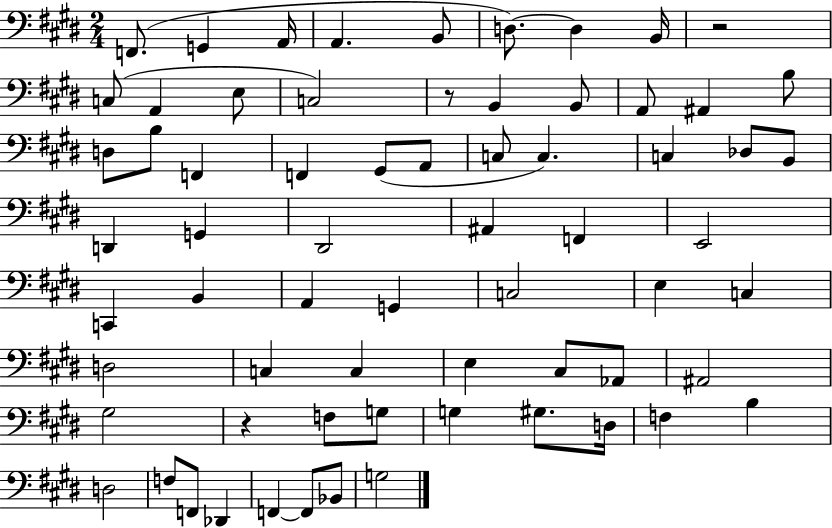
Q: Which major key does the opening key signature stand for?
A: E major